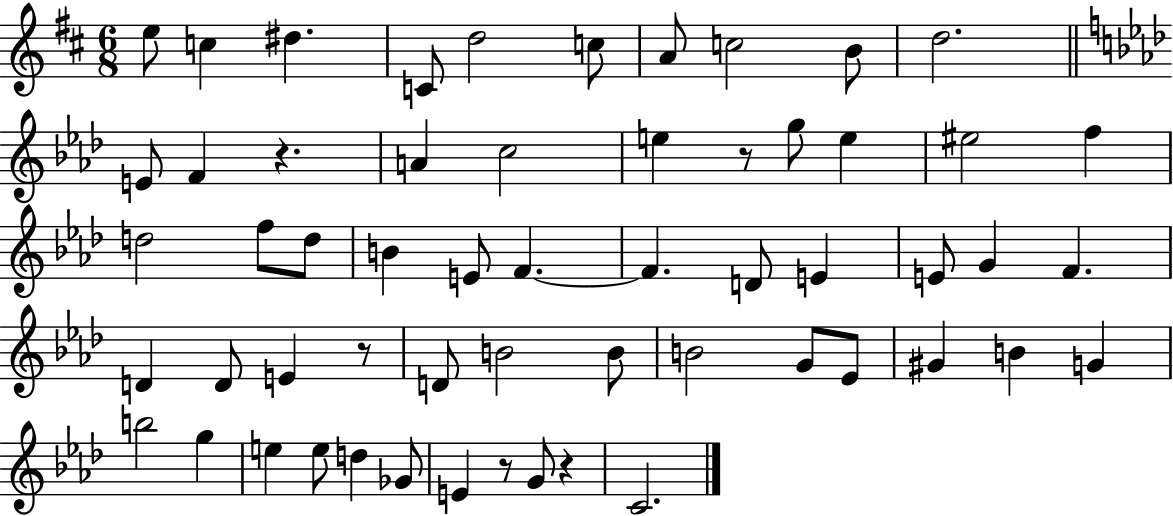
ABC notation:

X:1
T:
M:6/8
L:1/8
K:D
e =c2 ^d3 | =C d4 =c | A =c4 B | d6 ||
K:Fm
=E F2 z3 | =A2 c4 | =e2 z g =e2 | ^e4 f2 |
=d4 f =d | =B2 =E F3- | F3 =D =E2 | =E G2 F3 |
=D2 =D =E2 z | =D =B4 =B | =B4 G E | ^G2 =B2 =G2 |
=b4 g2 | =e2 =e =d2 _G | =E2 z G z2 | C6 |]